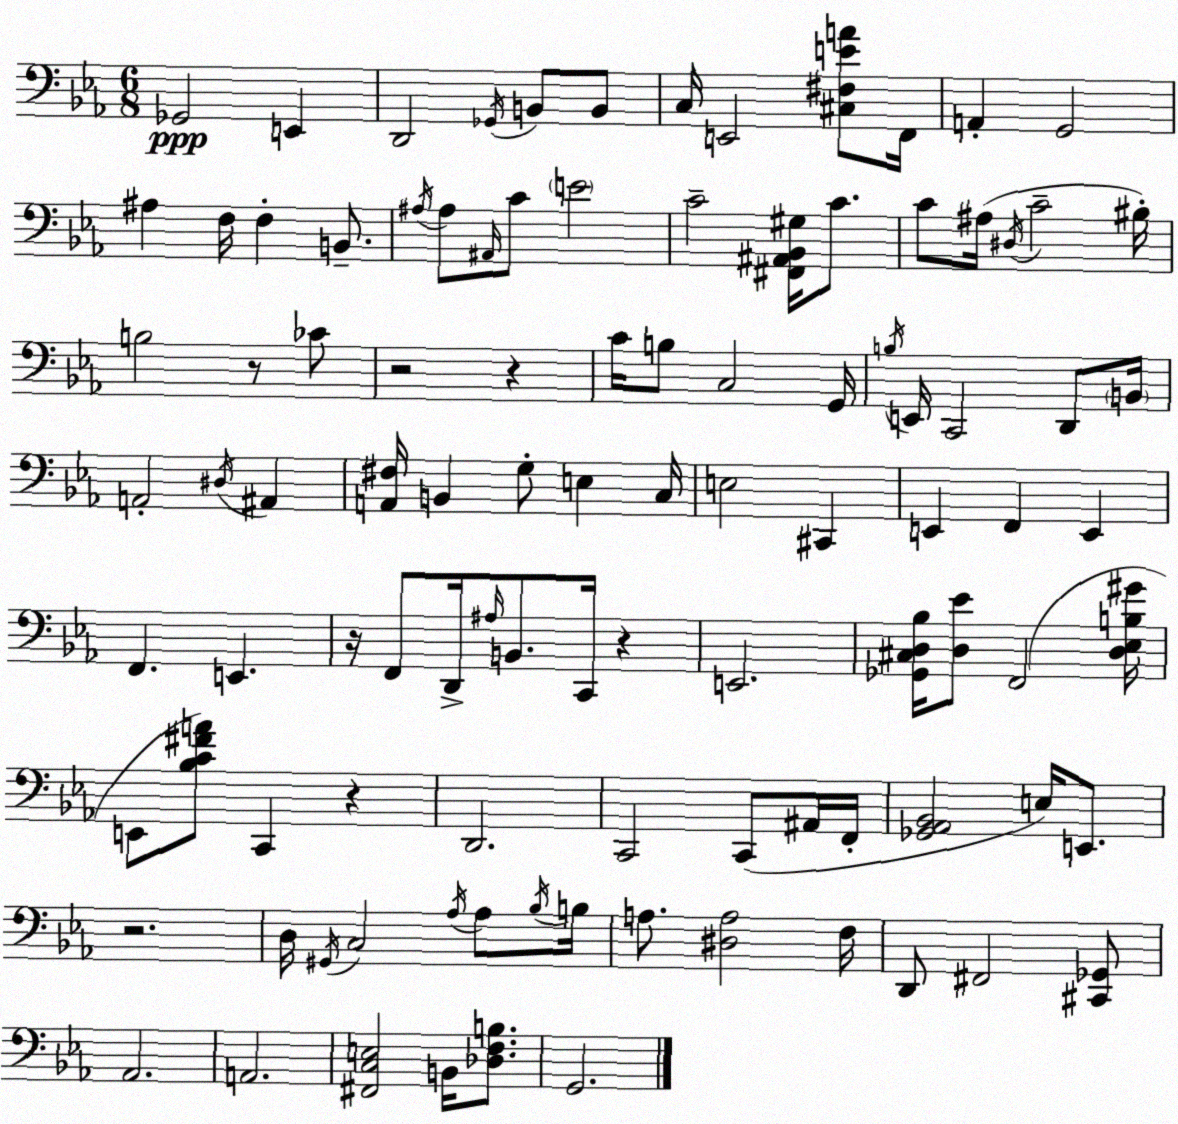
X:1
T:
M:6/8
L:1/8
K:Eb clef=bass
!ppp!_G,,4 =E,,2 | D,,4 {/_G,,/2} =B,, =B,, | C,/2 =E,,4 [^C,^F,=E=A] =F,,/2 | .=A,,2 G,,4 |
^A,2 F,/2 .F,2 !tenuto!=B,,3/2 | {/^A,/2} ^A, {^A,,/2} C =E4 | !tenuto!C4 [^F,,^A,,B,,^G,]/2 C3/2 | C (^A,/2 {/^D,/2} !tenuto!C4 .^B,/2) |
=B,4 z _C | z4 z2 | C/2 =B, C,4 G,,/2 | {/=B,/2} =E,,/2 C,,4 D,, =B,,/2 |
.=A,,4 {/^D,/2} ^A,,2 | [=A,,^F,]/2 =B,,2 .G, =E,2 C,/2 | =E,4 ^C,,2 | =E,,2 F,,2 =E,,2 |
F,,3 =E,,3 | z/2 F,, !accent!D,,/2 {^A,/2} =B,,3/2 C,,/2 z2 | =E,,6 | [_G,,^C,D,B,]/2 [D,E] (F,,4 [D,E,=B,^G]/2 |
=E,, [B,C^F=A]) C,,2 z2 | D,,6 | C,,4 (C,, ^A,,/2 .F,,/2 | [_G,,A,,B,,]4 =E,/2) =E,,3/2 |
z6 | D,/2 {/^G,,/2} C,4 {/A,/2} A, {/B,/2} =B,/2 | =A,3/2 [^D,=A,]4 F,/2 | D,, ^F,,4 [^C,,_G,,] |
A,,6 | =A,,6 | [^F,,C,=E,]4 =B,,/2 [_D,=F,=B,]3/2 | G,,6 |]